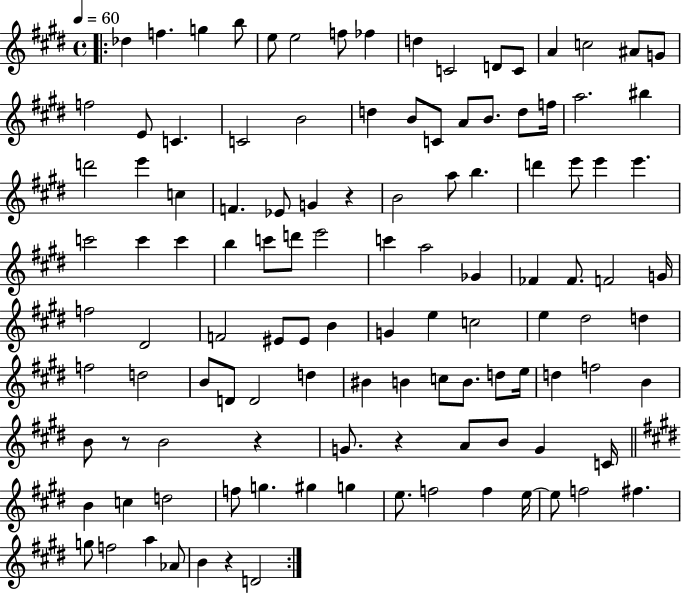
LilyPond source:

{
  \clef treble
  \time 4/4
  \defaultTimeSignature
  \key e \major
  \tempo 4 = 60
  \repeat volta 2 { \bar ".|:" des''4 f''4. g''4 b''8 | e''8 e''2 f''8 fes''4 | d''4 c'2 d'8 c'8 | a'4 c''2 ais'8 g'8 | \break f''2 e'8 c'4. | c'2 b'2 | d''4 b'8 c'8 a'8 b'8. d''8 f''16 | a''2. bis''4 | \break d'''2 e'''4 c''4 | f'4. ees'8 g'4 r4 | b'2 a''8 b''4. | d'''4 e'''8 e'''4 e'''4. | \break c'''2 c'''4 c'''4 | b''4 c'''8 d'''8 e'''2 | c'''4 a''2 ges'4 | fes'4 fes'8. f'2 g'16 | \break f''2 dis'2 | f'2 eis'8 eis'8 b'4 | g'4 e''4 c''2 | e''4 dis''2 d''4 | \break f''2 d''2 | b'8 d'8 d'2 d''4 | bis'4 b'4 c''8 b'8. d''8 e''16 | d''4 f''2 b'4 | \break b'8 r8 b'2 r4 | g'8. r4 a'8 b'8 g'4 c'16 | \bar "||" \break \key e \major b'4 c''4 d''2 | f''8 g''4. gis''4 g''4 | e''8. f''2 f''4 e''16~ | e''8 f''2 fis''4. | \break g''8 f''2 a''4 aes'8 | b'4 r4 d'2 | }
}